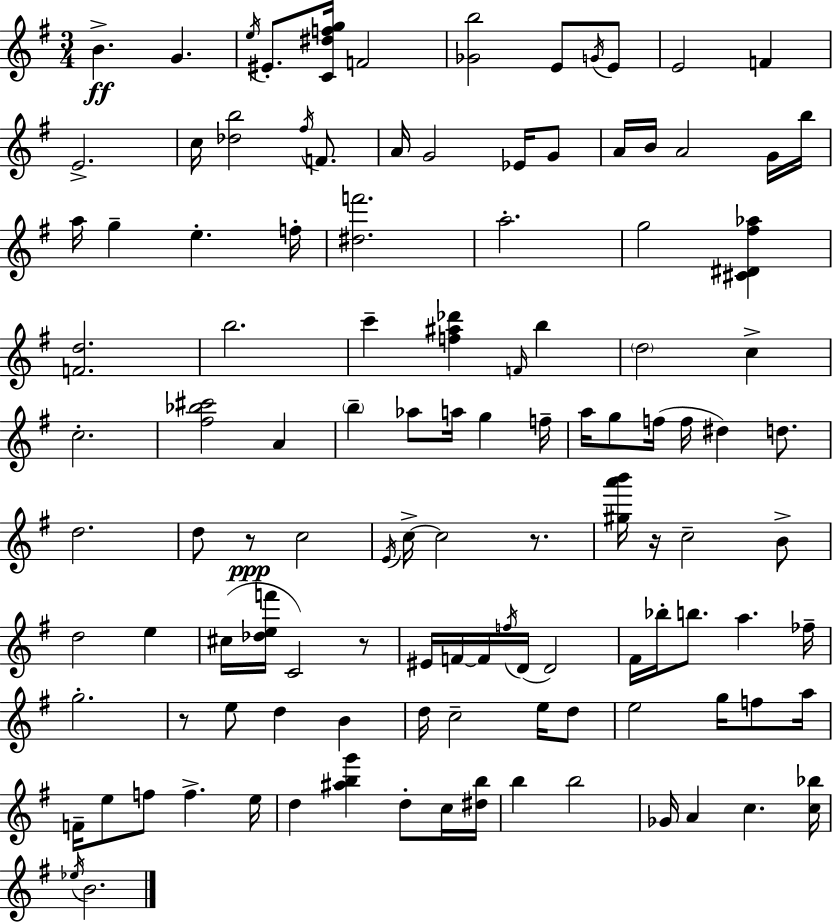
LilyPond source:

{
  \clef treble
  \numericTimeSignature
  \time 3/4
  \key g \major
  b'4.->\ff g'4. | \acciaccatura { e''16 } eis'8.-. <c' dis'' f'' g''>16 f'2 | <ges' b''>2 e'8 \acciaccatura { g'16 } e'8 | e'2 f'4 | \break e'2.-> | c''16 <des'' b''>2 \acciaccatura { fis''16 } f'8. | a'16 g'2 ees'16 g'8 | a'16 b'16 a'2 g'16 b''16 | \break a''16 g''4-- e''4.-. f''16-. | <dis'' f'''>2. | a''2.-. | g''2 <cis' dis' fis'' aes''>4 | \break <f' d''>2. | b''2. | c'''4-- <f'' ais'' des'''>4 \grace { f'16 } b''4 | \parenthesize d''2 c''4-> | \break c''2.-. | <fis'' bes'' cis'''>2 a'4 | \parenthesize b''4-- aes''8 a''16 g''4 f''16-- | a''16 g''8 f''16( f''16 dis''4) d''8. | \break d''2. | d''8 r8\ppp c''2 | \acciaccatura { e'16 } c''16->~ c''2 r8. | <gis'' a''' b'''>16 r16 c''2-- b'8-> | \break d''2 e''4 | cis''16( <des'' e'' f'''>16 c'2) r8 | eis'16 f'16~ f'16 \acciaccatura { f''16 }( d'16 d'2) | fis'16 bes''16-. b''8. a''4. fes''16-- | \break g''2.-. | r8 e''8 d''4 b'4 | d''16 c''2-- e''16 d''8 | e''2 g''16 f''8 a''16 | \break f'16-- e''8 f''8 f''4.-> e''16 | d''4 <ais'' b'' g'''>4 d''8-. c''16 <dis'' b''>16 | b''4 b''2 | ges'16 a'4 c''4. <c'' bes''>16 | \break \acciaccatura { ees''16 } b'2. | \bar "|."
}